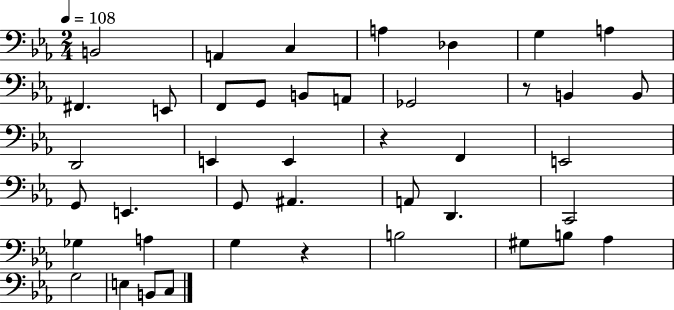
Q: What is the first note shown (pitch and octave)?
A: B2